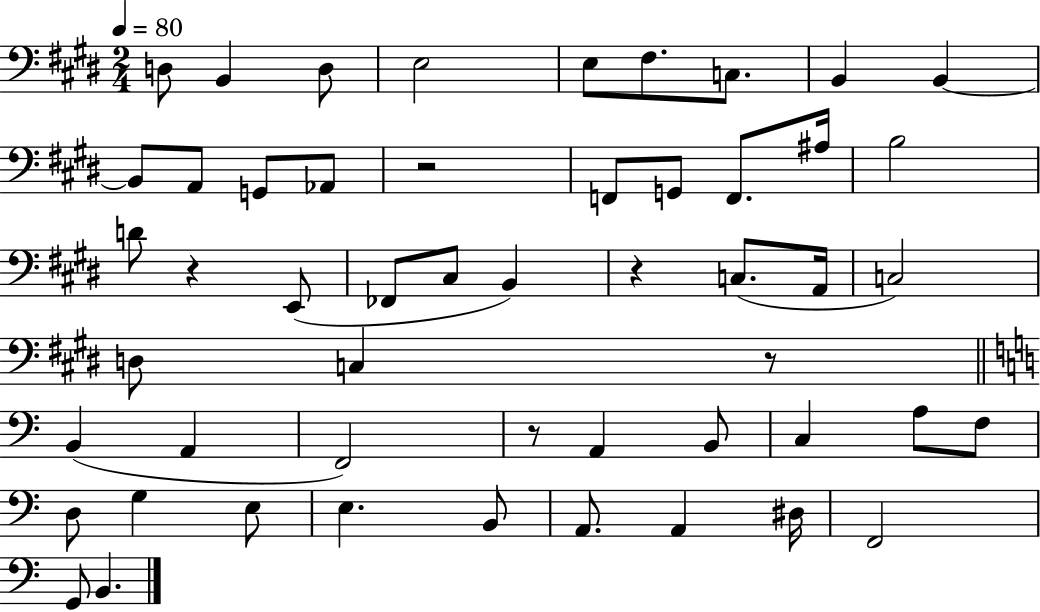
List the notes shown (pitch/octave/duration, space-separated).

D3/e B2/q D3/e E3/h E3/e F#3/e. C3/e. B2/q B2/q B2/e A2/e G2/e Ab2/e R/h F2/e G2/e F2/e. A#3/s B3/h D4/e R/q E2/e Fb2/e C#3/e B2/q R/q C3/e. A2/s C3/h D3/e C3/q R/e B2/q A2/q F2/h R/e A2/q B2/e C3/q A3/e F3/e D3/e G3/q E3/e E3/q. B2/e A2/e. A2/q D#3/s F2/h G2/e B2/q.